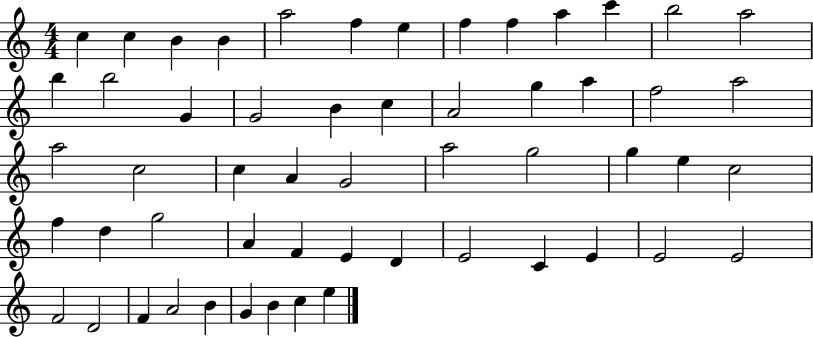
X:1
T:
M:4/4
L:1/8
K:C
c2 c2 B2 B2 | a4 f2 e2 | f2 f2 a2 c'2 | b4 a4 |
b2 b4 G2 | G4 B2 c2 | A4 g2 a2 | f4 a4 |
a4 c4 | c2 A2 G4 | a4 g4 | g2 e2 c4 |
f2 d2 g4 | A2 F2 E2 D2 | E4 C2 E2 | E4 E4 |
F4 D4 | F2 A4 B2 | G2 B2 c2 e2 |]